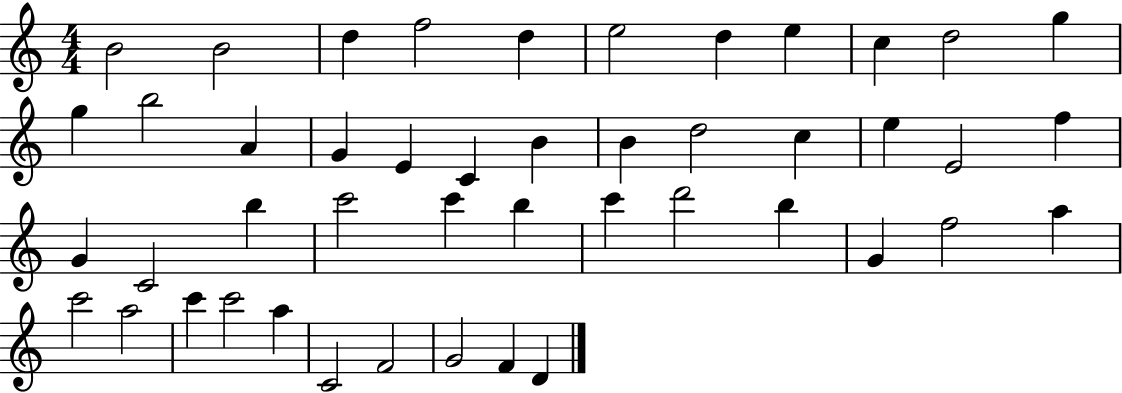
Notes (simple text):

B4/h B4/h D5/q F5/h D5/q E5/h D5/q E5/q C5/q D5/h G5/q G5/q B5/h A4/q G4/q E4/q C4/q B4/q B4/q D5/h C5/q E5/q E4/h F5/q G4/q C4/h B5/q C6/h C6/q B5/q C6/q D6/h B5/q G4/q F5/h A5/q C6/h A5/h C6/q C6/h A5/q C4/h F4/h G4/h F4/q D4/q